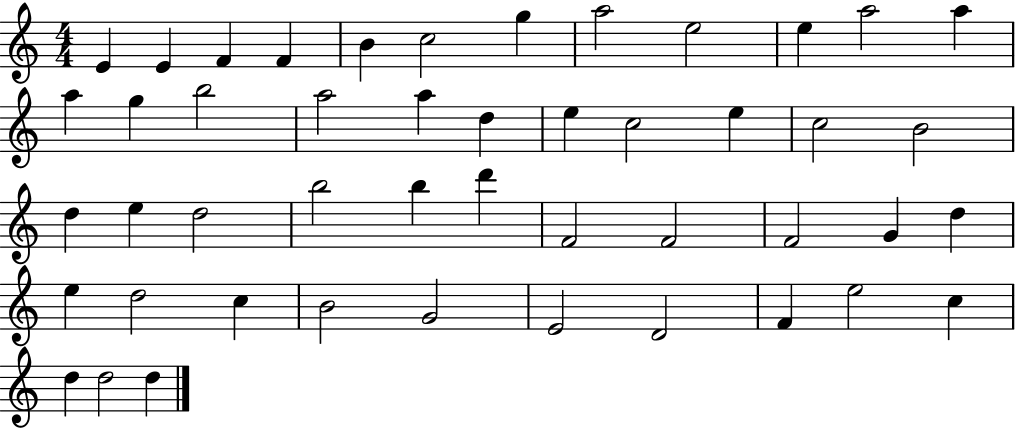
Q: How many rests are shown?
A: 0